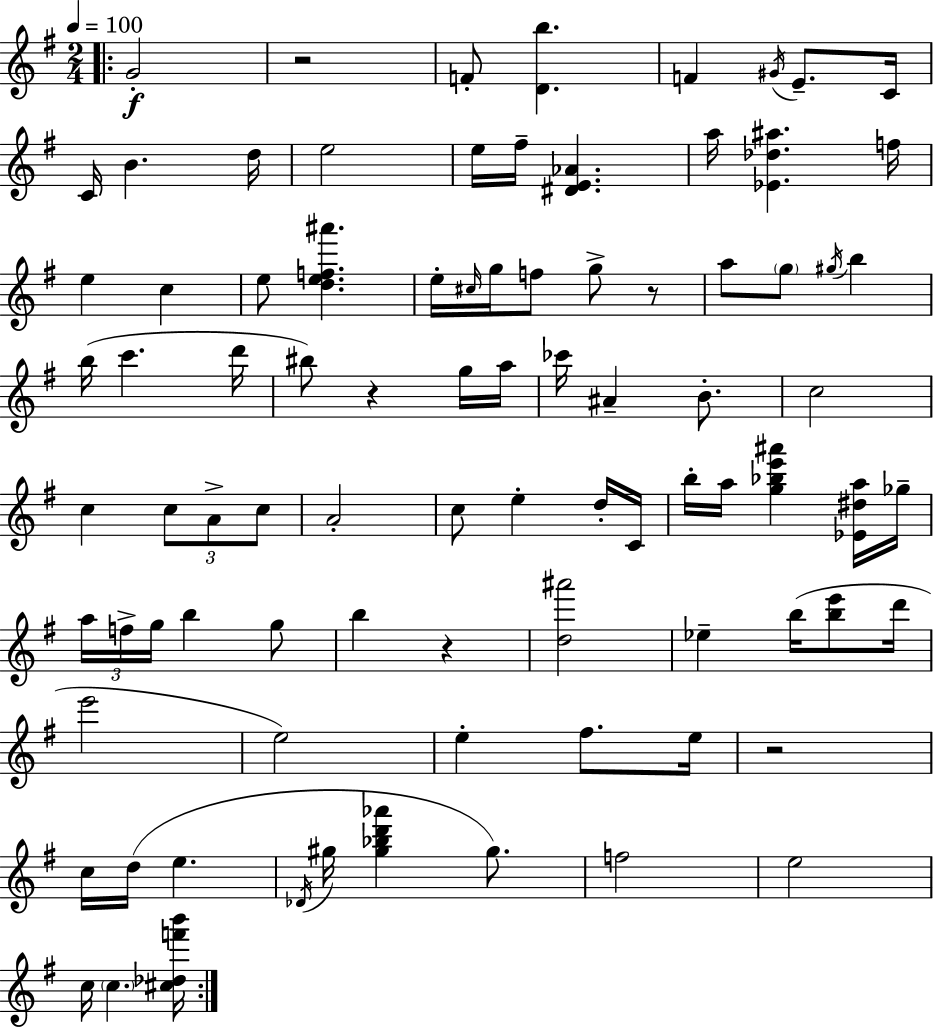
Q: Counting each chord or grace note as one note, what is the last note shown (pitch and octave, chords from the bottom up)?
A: [C#5,Db5,F6,B6]